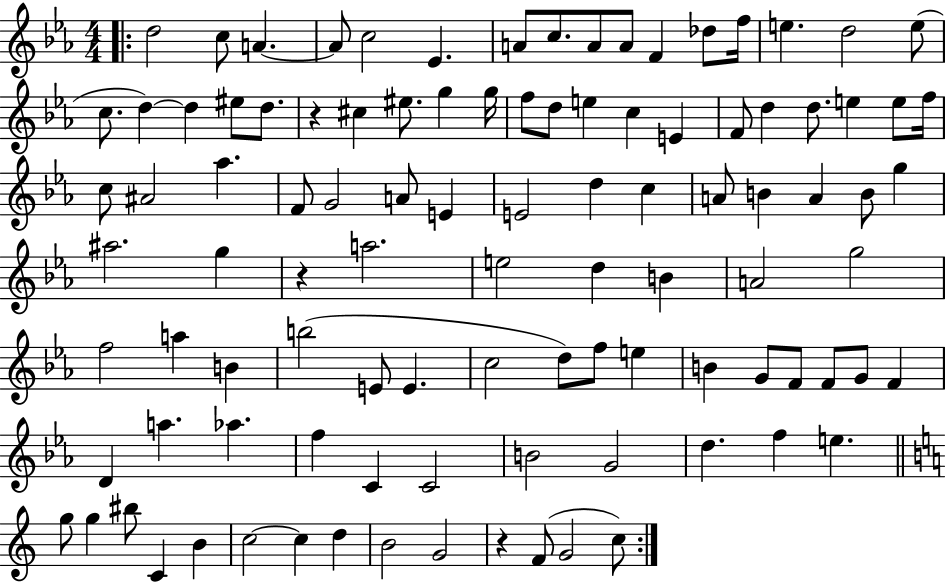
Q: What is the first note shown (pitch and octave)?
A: D5